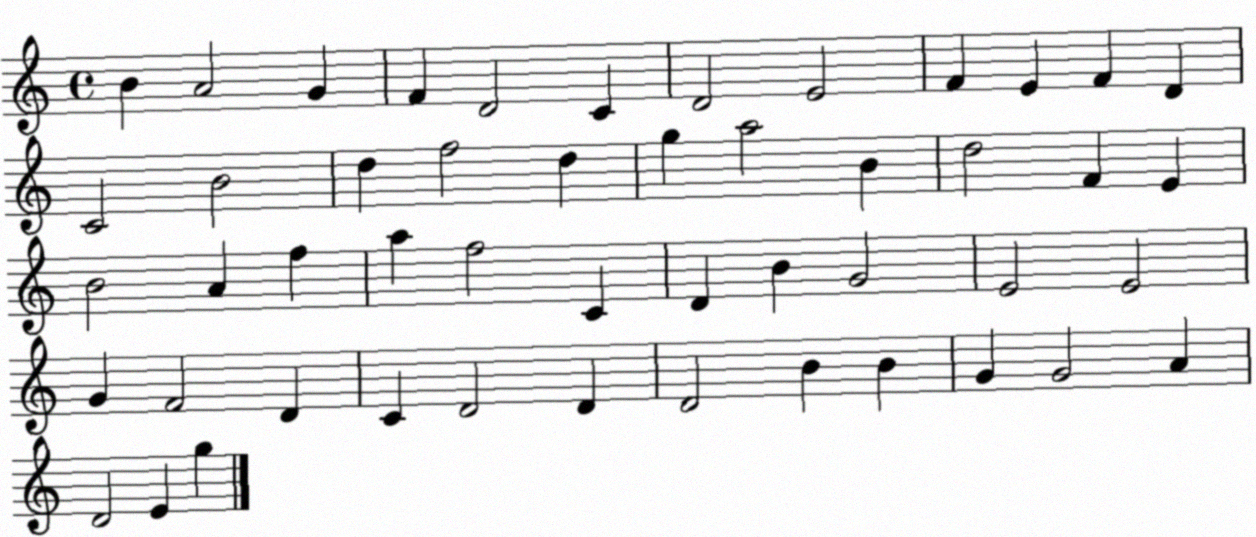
X:1
T:
M:C
L:1/8
K:C
B2 A4 G2 | F2 D4 C2 | D4 E4 | F2 E2 F2 D2 |
C4 B4 | d2 f4 d2 | g2 a4 B2 | d4 F2 E2 |
B4 A2 f2 | a2 f4 C2 | D2 B2 G4 | E4 E4 |
G2 F4 D2 | C2 D4 D2 | D4 B2 B2 | G2 G4 A2 |
D4 E2 g2 |]